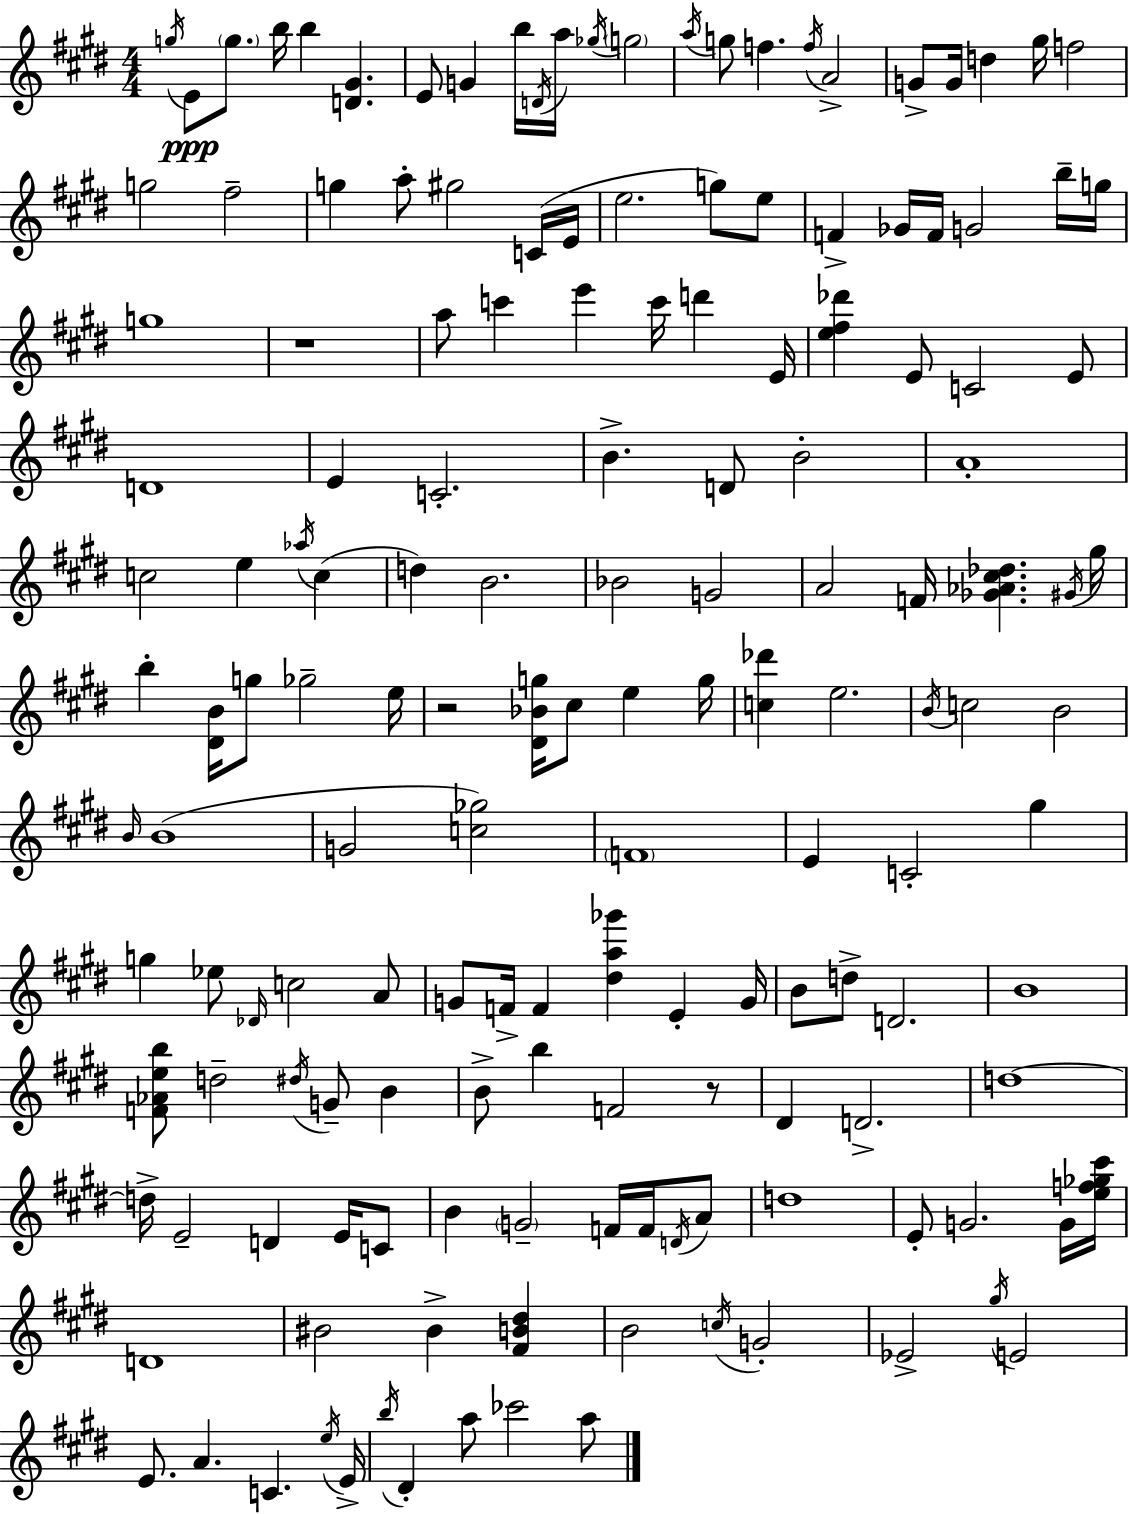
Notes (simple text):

{G5/s} E4/e G5/e. B5/s B5/q [D4,G#4]/q. E4/e G4/q B5/s {D4/s} A5/s {Gb5/s} G5/h {A5/s} G5/e F5/q. {F5/s} A4/h G4/e G4/s D5/q G#5/s F5/h G5/h F#5/h G5/q A5/e G#5/h C4/s E4/s E5/h. G5/e E5/e F4/q Gb4/s F4/s G4/h B5/s G5/s G5/w R/w A5/e C6/q E6/q C6/s D6/q E4/s [E5,F#5,Db6]/q E4/e C4/h E4/e D4/w E4/q C4/h. B4/q. D4/e B4/h A4/w C5/h E5/q {Ab5/s} C5/q D5/q B4/h. Bb4/h G4/h A4/h F4/s [Gb4,Ab4,C#5,Db5]/q. {G#4/s} G#5/s B5/q [D#4,B4]/s G5/e Gb5/h E5/s R/h [D#4,Bb4,G5]/s C#5/e E5/q G5/s [C5,Db6]/q E5/h. {B4/s} C5/h B4/h {B4/s} B4/w G4/h [C5,Gb5]/h F4/w E4/q C4/h G#5/q G5/q Eb5/e {Db4/s} C5/h A4/e G4/e F4/s F4/q [D#5,A5,Gb6]/q E4/q G4/s B4/e D5/e D4/h. B4/w [F4,Ab4,E5,B5]/e D5/h {D#5/s} G4/e B4/q B4/e B5/q F4/h R/e D#4/q D4/h. D5/w D5/s E4/h D4/q E4/s C4/e B4/q G4/h F4/s F4/s {D4/s} A4/e D5/w E4/e G4/h. G4/s [E5,F5,Gb5,C#6]/s D4/w B#4/h B#4/q [F#4,B4,D#5]/q B4/h {C5/s} G4/h Eb4/h {G#5/s} E4/h E4/e. A4/q. C4/q. {E5/s} E4/s {B5/s} D#4/q A5/e Cb6/h A5/e